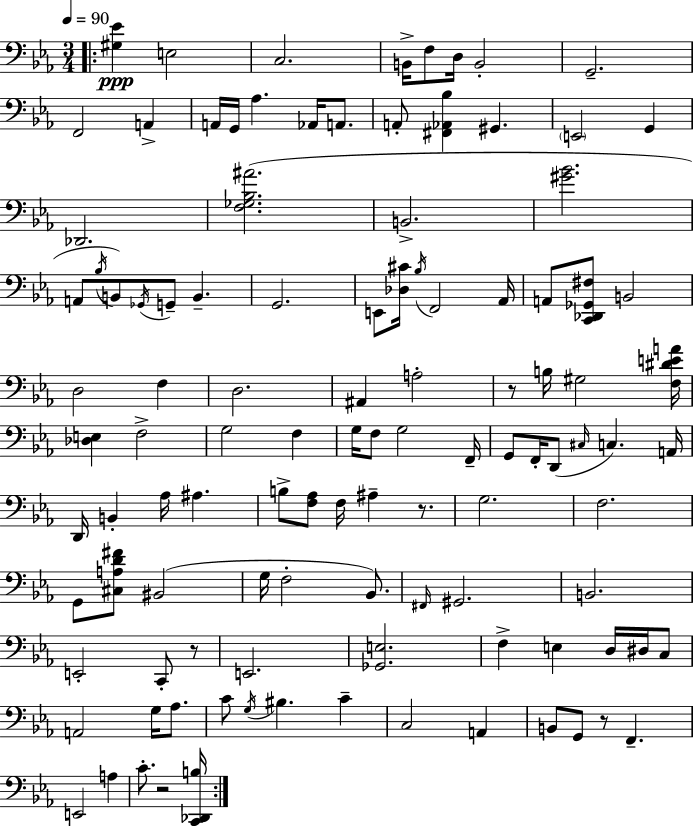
X:1
T:
M:3/4
L:1/8
Q:1/4=90
K:Eb clef=bass
|: !ppp![^G,E]2 =E,4 | C,6 | !accent!=B,,/2 F, D,/2 .=B,,4 | !tenuto!G,,6 |
F,,4 !accent!=A,,2 | =A,,/2 G,,/2 _A,3 _A,,/2 =A,,3/2 | .=A,, [^F,,_A,,B,]2 ^G,,3 | =E,,4 G,,2 |
_D,,6 | ([F,_G,B,^A]6 | !accent!=B,,6 | [^GB]6 |
=A,, {/B,/2} =B,,) {/_G,,/2} !tenuto!=G,, !tenuto!=B,,3 | G,,6 | =E,, [_D,^C]/2 {/B,/2} F,,4 A,,/2 | =A,, [C,,_D,,_G,,^F,] =B,,4 |
D,4 F,2 | D,6 | ^A,,2 .=A,4 | z =B,/2 ^G,4 [F,^D=E=A]/2 |
[_D,=E,]2 !accent!F,4 | G,4 F,2 | G,/2 F, G,4 !tenuto!F,,/2 | G,, .F,,/2 (D,, {^C,/2} =C,3) =A,,/2 |
D,,/2 .=B,,2 A,/2 ^A,3 | !accent!=B, [F,A,] F,/2 !tenuto!^A,2 z3/2 | G,6 | F,6 |
G,, [^C,=A,D^F] (^B,,4 | G,/2 .F,4 B,,3/2) | {^F,,/2} ^G,,6 | =B,,6 |
.=E,,4 .C,, z | =E,,6 | [_G,,=E,]6 | !accent!F,2 =E,2 D,/2 ^D,/2 C, |
=A,,4 G,/2 _A,3/2 | C {/G,/2} ^B,3 !tenuto!C2 | C,4 =A,,2 | =B,, G,, z !tenuto!F,,3 |
=E,,4 =A,2 | .C3/2 z4 [C,,_D,,=B,]/2 :|